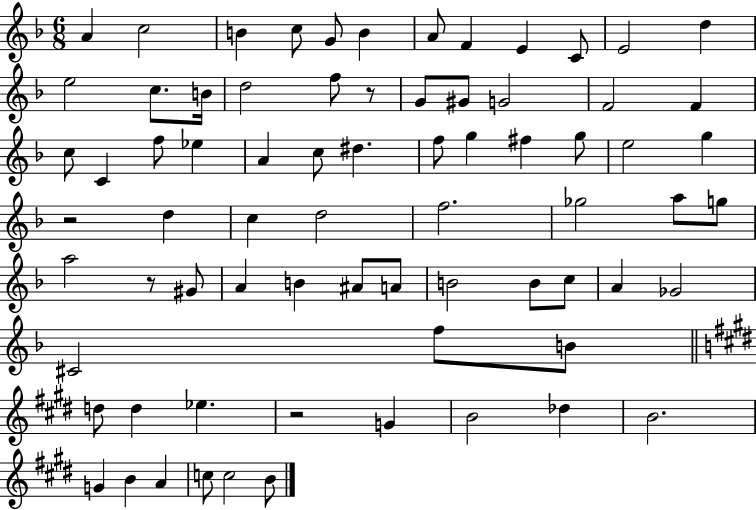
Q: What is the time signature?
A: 6/8